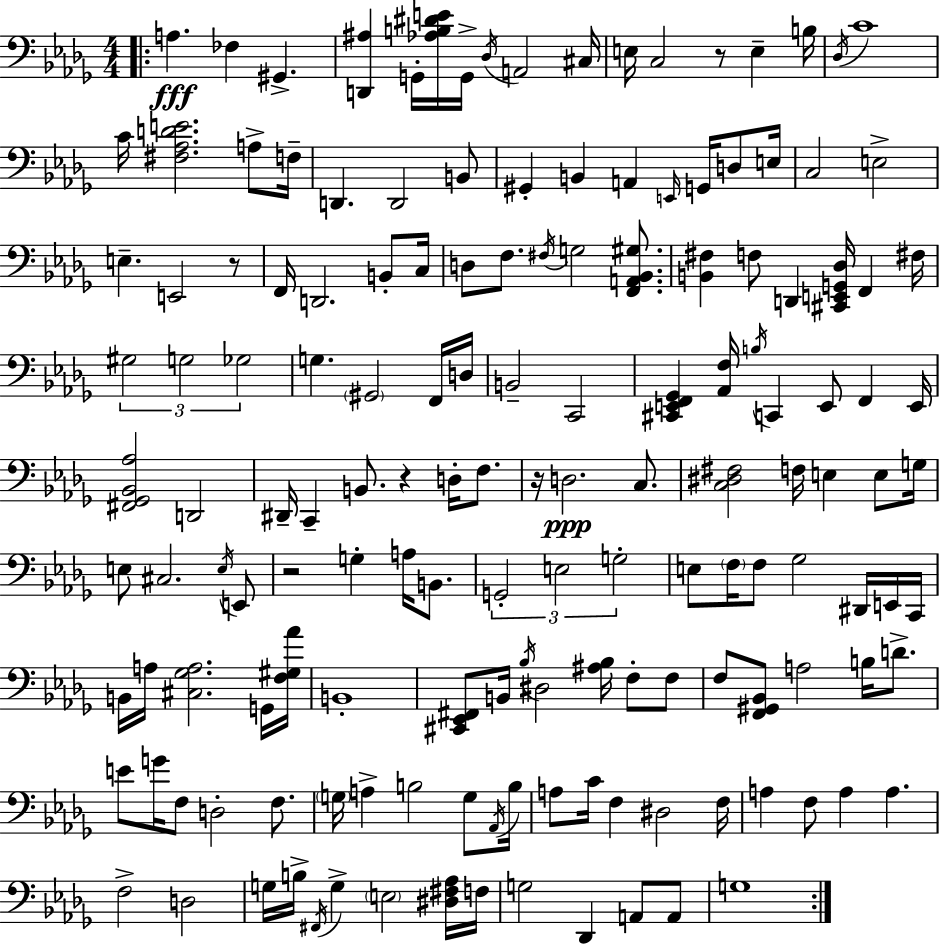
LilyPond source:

{
  \clef bass
  \numericTimeSignature
  \time 4/4
  \key bes \minor
  \repeat volta 2 { \bar ".|:" a4.\fff fes4 gis,4.-> | <d, ais>4 g,16-. <aes b dis' e'>16 g,16-> \acciaccatura { des16 } a,2 cis16 | e16 c2 r8 e4-- b16 | \acciaccatura { des16 } c'1 | \break c'16 <fis aes d' e'>2. a8-> f16-- | d,4. d,2 b,8 | gis,4-. b,4 a,4 \grace { e,16 } g,16 d8 e16 | c2 e2-> | \break e4.-- e,2 r8 | f,16 d,2. b,8-. c16 | d8 f8. \acciaccatura { fis16 } g2 <f, a, bes, gis>8. | <b, fis>4 f8 d,4 <cis, e, g, des>16 f,4 fis16 | \break \tuplet 3/2 { gis2 g2 ges2 } | g4. \parenthesize gis,2 f,16 d16 | b,2-- c,2 | <cis, e, f, ges,>4 <aes, f>16 \acciaccatura { b16 } c,4 e,8 f,4 e,16 | \break <fis, ges, bes, aes>2 d,2 | dis,16-- c,4-- b,8. r4 d16-. f8. | r16 d2.\ppp c8. | <c dis fis>2 f16 e4 e8 g16 | \break e8 cis2. \acciaccatura { e16 } e,8 | r2 g4-. a16 b,8. | \tuplet 3/2 { g,2-. e2 g2-. } | e8 \parenthesize f16 f8 ges2 dis,16 e,16 c,16 | \break b,16 a16 <cis ges a>2. g,16 <f gis aes'>16 | b,1-. | <cis, ees, fis,>8 b,16 \acciaccatura { bes16 } dis2 <ais bes>16 f8-. f8 | f8 <f, gis, bes,>8 a2 b16 d'8.-> | \break e'8 g'16 f8 d2-. f8. | \parenthesize g16 a4-> b2 g8 \acciaccatura { aes,16 } b16 | a8 c'16 f4 dis2 f16 | a4 f8 a4 a4. | \break f2-> d2 | g16 b16-> \acciaccatura { fis,16 } g4-> \parenthesize e2 <dis fis aes>16 f16 | g2 des,4 a,8 a,8 | g1 | \break }
}